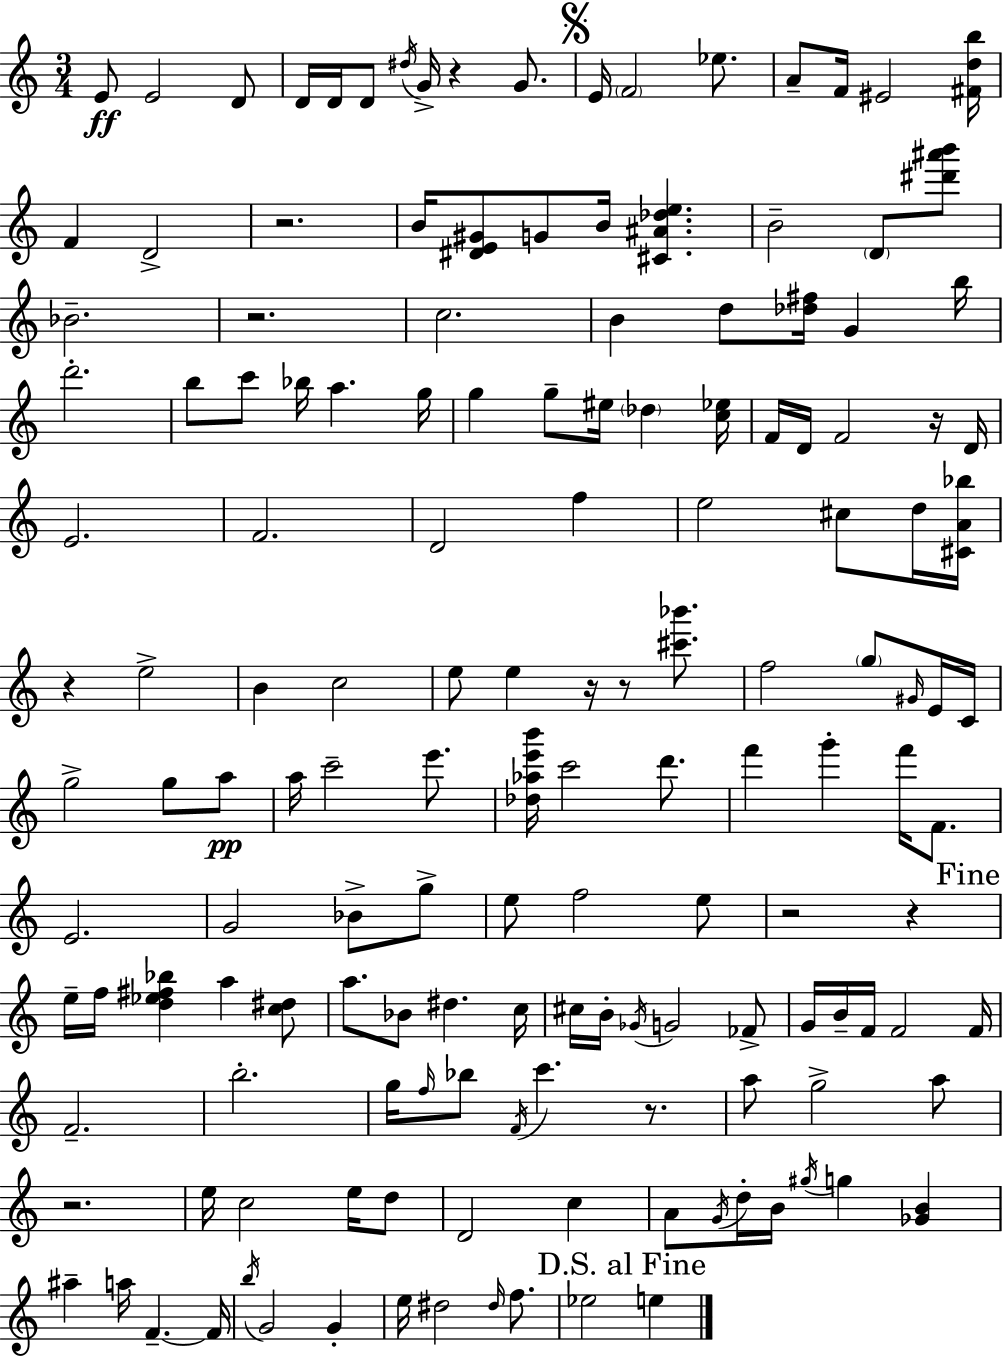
{
  \clef treble
  \numericTimeSignature
  \time 3/4
  \key c \major
  e'8\ff e'2 d'8 | d'16 d'16 d'8 \acciaccatura { dis''16 } g'16-> r4 g'8. | \mark \markup { \musicglyph "scripts.segno" } e'16 \parenthesize f'2 ees''8. | a'8-- f'16 eis'2 <fis' d'' b''>16 | \break f'4 d'2-> | r2. | b'16 <dis' e' gis'>8 g'8 b'16 <cis' ais' des'' e''>4. | b'2-- \parenthesize d'8 <dis''' ais''' b'''>8 | \break bes'2.-- | r2. | c''2. | b'4 d''8 <des'' fis''>16 g'4 b''16 | \break d'''2.-. | b''8 c'''8 bes''16 a''4. g''16 | g''4 g''8-- eis''16 \parenthesize des''4 <c'' ees''>16 | f'16 d'16 f'2 r16 d'16 | \break e'2. | f'2. | d'2 f''4 | e''2 cis''8 d''16 <cis' a' bes''>16 | \break r4 e''2-> | b'4 c''2 | e''8 e''4 r16 r8 <cis''' bes'''>8. | f''2 \parenthesize g''8 \grace { gis'16 } e'16 c'16 | \break g''2-> g''8 a''8\pp | a''16 c'''2-- e'''8. | <des'' aes'' e''' b'''>16 c'''2 d'''8. | f'''4 g'''4-. f'''16 f'8. | \break e'2. | g'2 bes'8-> g''8-> | e''8 f''2 e''8 | r2 r4 | \break \once \override Score.RehearsalMark.break-visibility = #begin-of-line-invisible \once \override Score.RehearsalMark.self-alignment-X = #RIGHT \mark "Fine" e''16-- f''16 <d'' ees'' fis'' bes''>4 a''4 <c'' dis''>8 | a''8. bes'8 dis''4. c''16 | cis''16 b'16-. \acciaccatura { ges'16 } g'2 fes'8-> | g'16 b'16-- f'16 f'2 f'16 | \break f'2.-- | b''2.-. | g''16 \grace { f''16 } bes''8 \acciaccatura { f'16 } c'''4. r8. | a''8 g''2-> a''8 | \break r2. | e''16 c''2 e''16 d''8 | d'2 c''4 | a'8 \acciaccatura { g'16 } d''16-. b'16 \acciaccatura { gis''16 } g''4 <ges' b'>4 | \break ais''4-- a''16 f'4.--~ f'16 | \acciaccatura { b''16 } g'2 g'4-. | e''16 dis''2 \grace { dis''16 } f''8. | ees''2 e''4 | \break \once \override Score.RehearsalMark.break-visibility = #begin-of-line-invisible \once \override Score.RehearsalMark.self-alignment-X = #RIGHT \mark "D.S. al Fine" \bar "|."
}